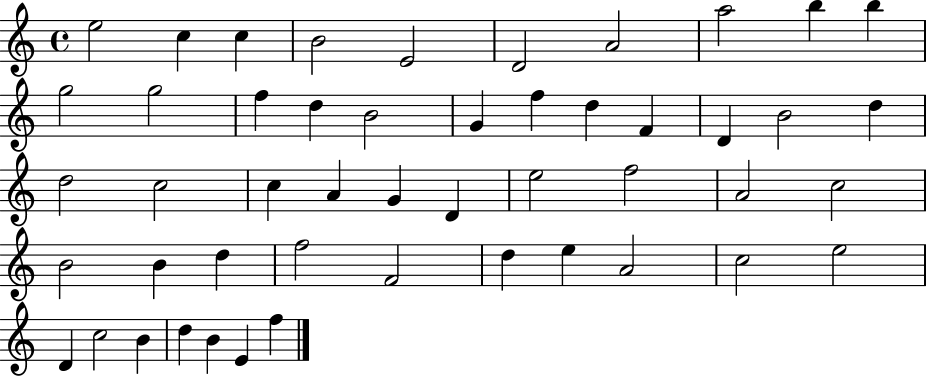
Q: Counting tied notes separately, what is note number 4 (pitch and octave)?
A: B4